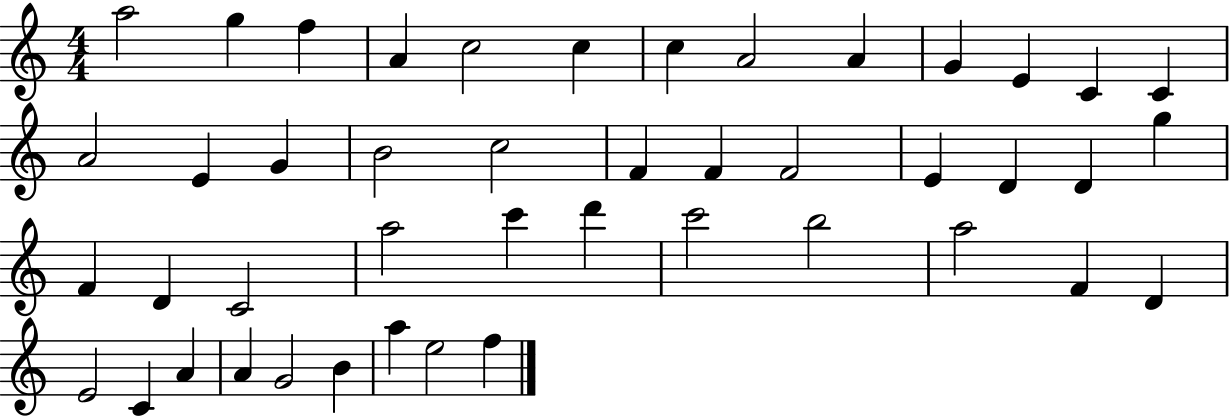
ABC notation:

X:1
T:
M:4/4
L:1/8
K:C
a4 g2 f2 | A2 c4 c2 | c2 A4 A2 | G2 E2 C2 C2 |
A4 E2 G2 | B4 c4 | F2 F2 F4 | E2 D2 D2 g2 |
F2 D2 C4 | a4 c'2 d'2 | c'4 b4 | a4 F2 D2 |
E4 C2 A2 | A2 G4 B2 | a2 e4 f2 |]